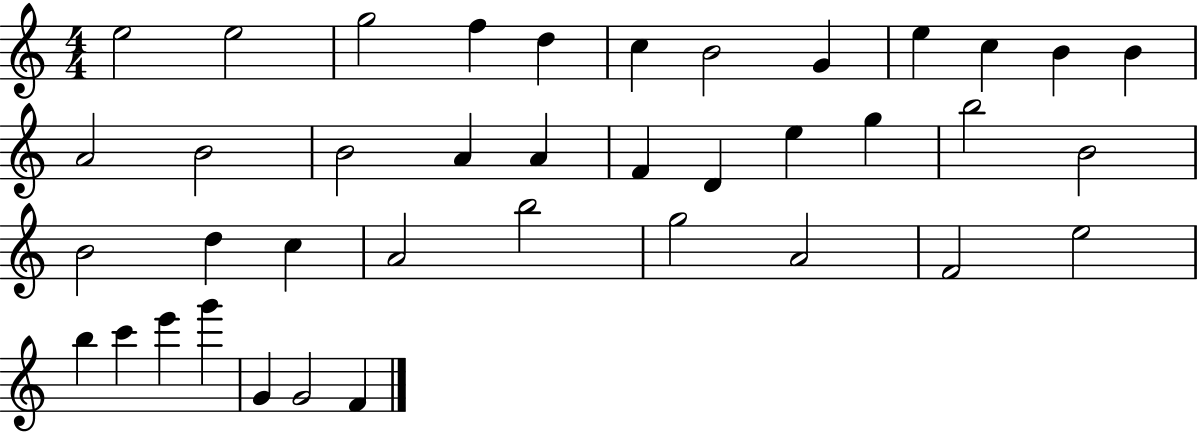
X:1
T:
M:4/4
L:1/8
K:C
e4 e4 | g4 f2 d2 | c2 B4 G2 | e2 c2 B2 B2 |
A4 B4 | B4 A2 A2 | F2 D2 e2 g2 | b4 B4 |
B4 d2 c2 | A4 b4 | g4 A4 | F4 e4 |
b2 c'2 e'2 g'2 | G2 G4 F2 |]